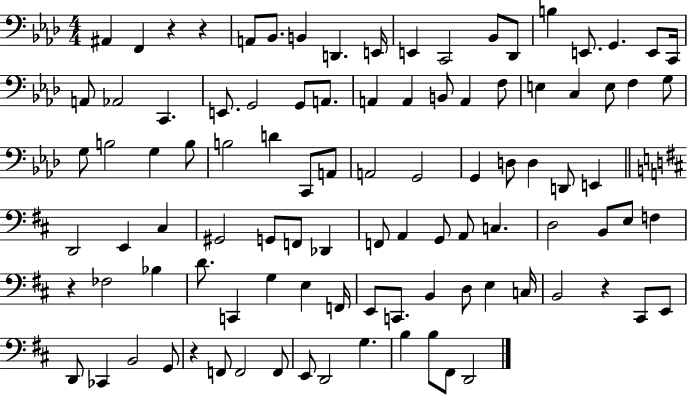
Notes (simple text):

A#2/q F2/q R/q R/q A2/e Bb2/e. B2/q D2/q. E2/s E2/q C2/h Bb2/e Db2/e B3/q E2/e. G2/q. E2/e C2/s A2/e Ab2/h C2/q. E2/e. G2/h G2/e A2/e. A2/q A2/q B2/e A2/q F3/e E3/q C3/q E3/e F3/q G3/e G3/e B3/h G3/q B3/e B3/h D4/q C2/e A2/e A2/h G2/h G2/q D3/e D3/q D2/e E2/q D2/h E2/q C#3/q G#2/h G2/e F2/e Db2/q F2/e A2/q G2/e A2/e C3/q. D3/h B2/e E3/e F3/q R/q Fb3/h Bb3/q D4/e. C2/q G3/q E3/q F2/s E2/e C2/e. B2/q D3/e E3/q C3/s B2/h R/q C#2/e E2/e D2/e Cb2/q B2/h G2/e R/q F2/e F2/h F2/e E2/e D2/h G3/q. B3/q B3/e F#2/e D2/h